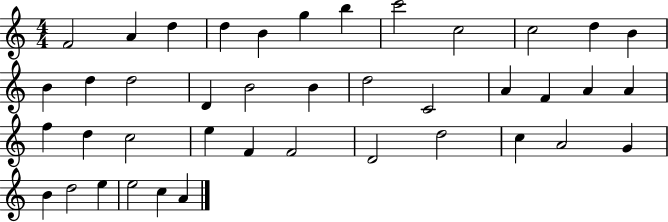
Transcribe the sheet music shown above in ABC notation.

X:1
T:
M:4/4
L:1/8
K:C
F4 A2 d2 | d2 B2 g2 b2 | c'4 c4 | c4 d2 B2 |
B2 d2 d4 | D2 B4 B2 | d4 C4 | A2 F2 A2 A2 |
f2 d2 c4 | e2 F2 F4 | D4 d4 | c2 A4 G2 |
B2 d4 e2 | e4 c2 A2 |]